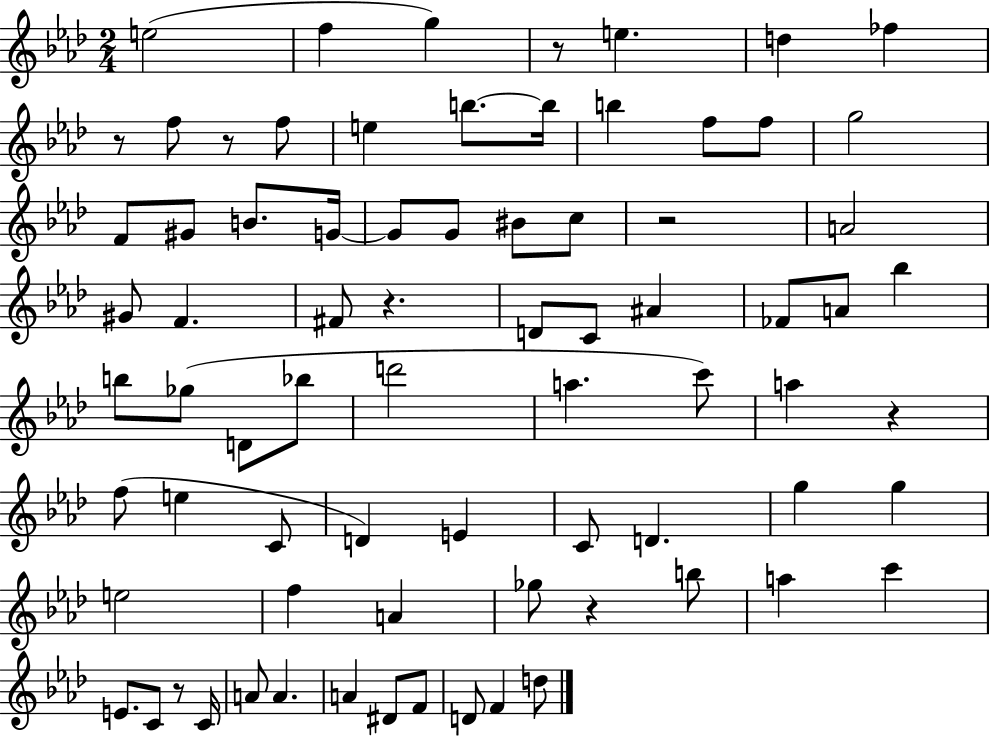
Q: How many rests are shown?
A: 8